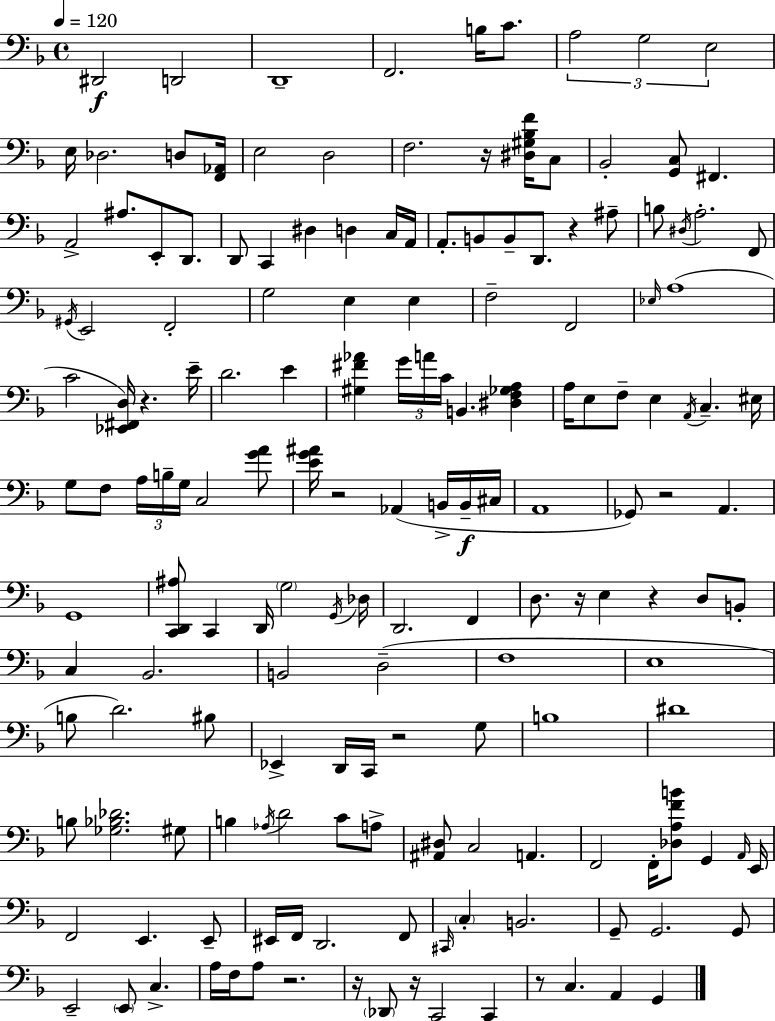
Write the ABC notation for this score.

X:1
T:
M:C
L:1/8
Q:1/4=120
K:Dm clef=bass
!f!^D,,4 =D,,4 | !tenuto!D,,8 | F,,6 =B,/2 C3/2 | (3A,4 G,4 E,4 |
E,/2 _D,6 =D, [F,,_A,,]/2 | E,4 D,4 | F,6 z/2 [^D,^G,B,F]/2 C, | .B,,4 [G,,C,] ^F,,3 |
!accent!A,,4 ^A,3/2 .E,, D,,3/2 | D,, C,,2 ^D,2 =D,2 C,/2 A,,/2 | .A,,3/2 =B,, !tenuto!=B,, D,,3/2 z2 !tenuto!^A, | =B, {/^D,/2} .A,6 F,, |
{/^G,,/2} E,,4 .F,,4 | G,4 E,2 E,2 | !tenuto!F,4 F,,4 | {_E,/2} (A,8 |
C4 [_E,,^F,,D,]/2) z3 !tenuto!=E/2 | D6 E2 | [^G,^F_A]2 (3=G/2 =A/2 C/2 =B,,3 [^D,=F,_G,=A,]2 | A,/2 E, !tenuto!F, E,2 {/A,,/2} !tenuto!C,3 ^E,/2 |
G, F, (3A,/2 !tenuto!=B,/2 G,/2 C,4 [GA] | [EG^A]/2 z4 (_A,,2 !accent!=B,,/2 !f!!tenuto!=B,,/2 ^C,/2 | A,,8 | _G,,) z4 A,,3 |
G,,8 | [C,,D,,^A,] C,,2 D,,/2 G,4 {/G,,/2} _D,/2 | D,,6 F,,2 | D,3/2 z/2 E,2 z2 D, .=B,, |
C,2 B,,6 | =B,,4 (!tenuto!D,4 | F,8 | E,8 |
=B, D6) ^B, | !accent!_E,,2 D,,/2 C,,/2 z4 G, | =B,8 | ^D8 |
=B, [_G,_B,_D]6 ^G, | =B,2 {/_A,/2} D4 C !accent!=A, | [^A,,^D,] C,4 =A,,3 | F,,4 .F,,/2 [_D,A,F=B] G,,2 {A,,/2} E,,/2 |
F,,4 E,,3 !tenuto!E,, | ^E,,/2 F,,/2 D,,6 F,, | {^C,,/2} .=C,2 =B,,6 | !tenuto!G,, G,,6 G,, |
!tenuto!E,,4 E,, !accent!C,3 | A,/2 F,/2 A, z6 | z/2 _D,, z/2 C,,4 C,,2 | z C,3 A,,2 G,,2 |]